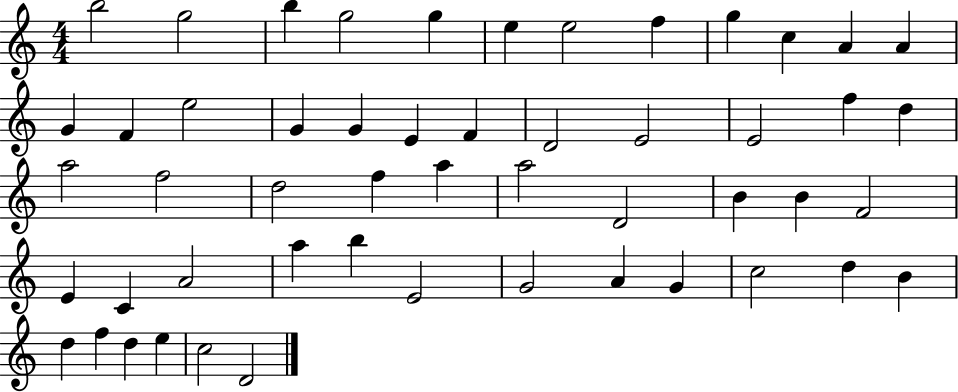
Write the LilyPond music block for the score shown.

{
  \clef treble
  \numericTimeSignature
  \time 4/4
  \key c \major
  b''2 g''2 | b''4 g''2 g''4 | e''4 e''2 f''4 | g''4 c''4 a'4 a'4 | \break g'4 f'4 e''2 | g'4 g'4 e'4 f'4 | d'2 e'2 | e'2 f''4 d''4 | \break a''2 f''2 | d''2 f''4 a''4 | a''2 d'2 | b'4 b'4 f'2 | \break e'4 c'4 a'2 | a''4 b''4 e'2 | g'2 a'4 g'4 | c''2 d''4 b'4 | \break d''4 f''4 d''4 e''4 | c''2 d'2 | \bar "|."
}